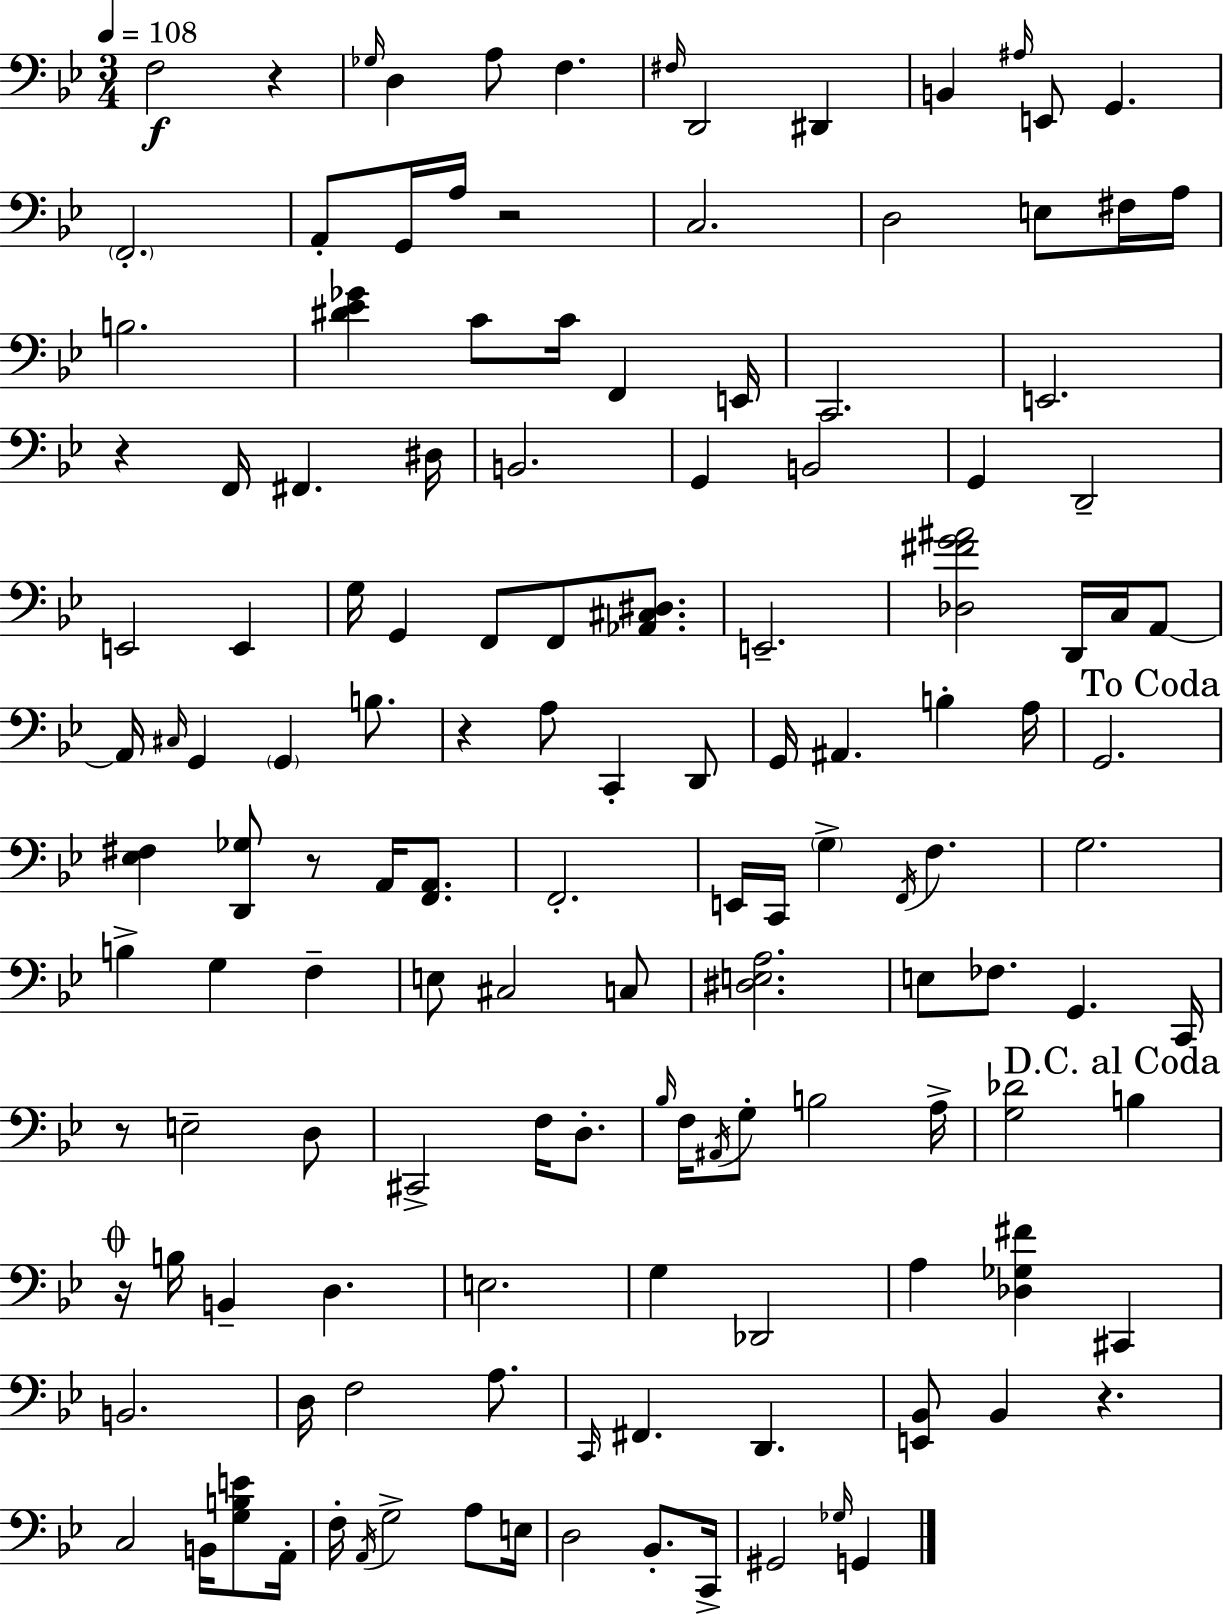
X:1
T:
M:3/4
L:1/8
Q:1/4=108
K:Gm clef=bass
!f!F,4 z2 | {_G,/2} D,2 A, F,3 | {^F,/2} D,,4 ^D,,2 | =B,,2 {^A,/2} =E,, G,,3 |
.F,,6 | .A,, G,,/2 A,/2 z4 | C,6 | D,4 =E, ^F,/2 A,/2 |
=B,6 | [^DE_G]2 C C/2 F,,2 =E,,/2 | C,,6 | =E,,6 |
z2 F,,/2 ^F,,3 ^D,/2 | =B,,6 | G,,2 =B,,4 | G,,2 !tenuto!D,,4 |
=E,,4 =E,,2 | G,/2 G,,2 F,, F,, [_A,,^C,^D,]3/2 | !tenuto!=E,,6 | [_D,^FG^A]4 =D,,/2 C,/2 =A,,- |
A,,/2 {^C,/2} G,,2 G,,2 =B,3/2 | z2 A, .C,,2 D,, | G,,/2 ^A,,3 .=B,2 =A,/2 | G,,6 "^To Coda"|
[E,^F,]2 [D,,_G,] z A,,/2 [=F,,A,,]3/2 | .F,,6 | =E,,/2 C,,/2 !accent!G,2 {/F,,/2} F,3 | G,6 |
!accent!=B,2 G,2 !tenuto!F,2 | =E, ^C,4 =C, | [^D,=E,A,]6 | =E, _F,3/2 G,,3 C,,/2 |
z !tenuto!=E,4 D, | !accent!^C,,4 F,/2 .D,3/2 | {B,/2} F,/2 {/^A,,/2} .G, =B,4 !accent!=A,/2 | [G,_D]4 =B,2 "^D.C. al Coda"|
!coda!z/2 =B,/2 !tenuto!=B,,2 D,3 | =E,6 | G,2 _D,,4 | A,2 [_D,_G,^F]2 ^C,,2 |
=B,,6 | D,/2 F,4 A,3/2 | {C,,/2} ^F,,3 D,,3 | [=E,,B,,] B,,2 z3 |
C,4 =B,,/2 [G,=B,=E] .A,,/2 | .F,/2 {/A,,/2} !accent!G,4 A, =E,/2 | D,4 .B,,3/2 !accent!C,,/2 | ^G,,4 {_G,/2} =G,,2 |]